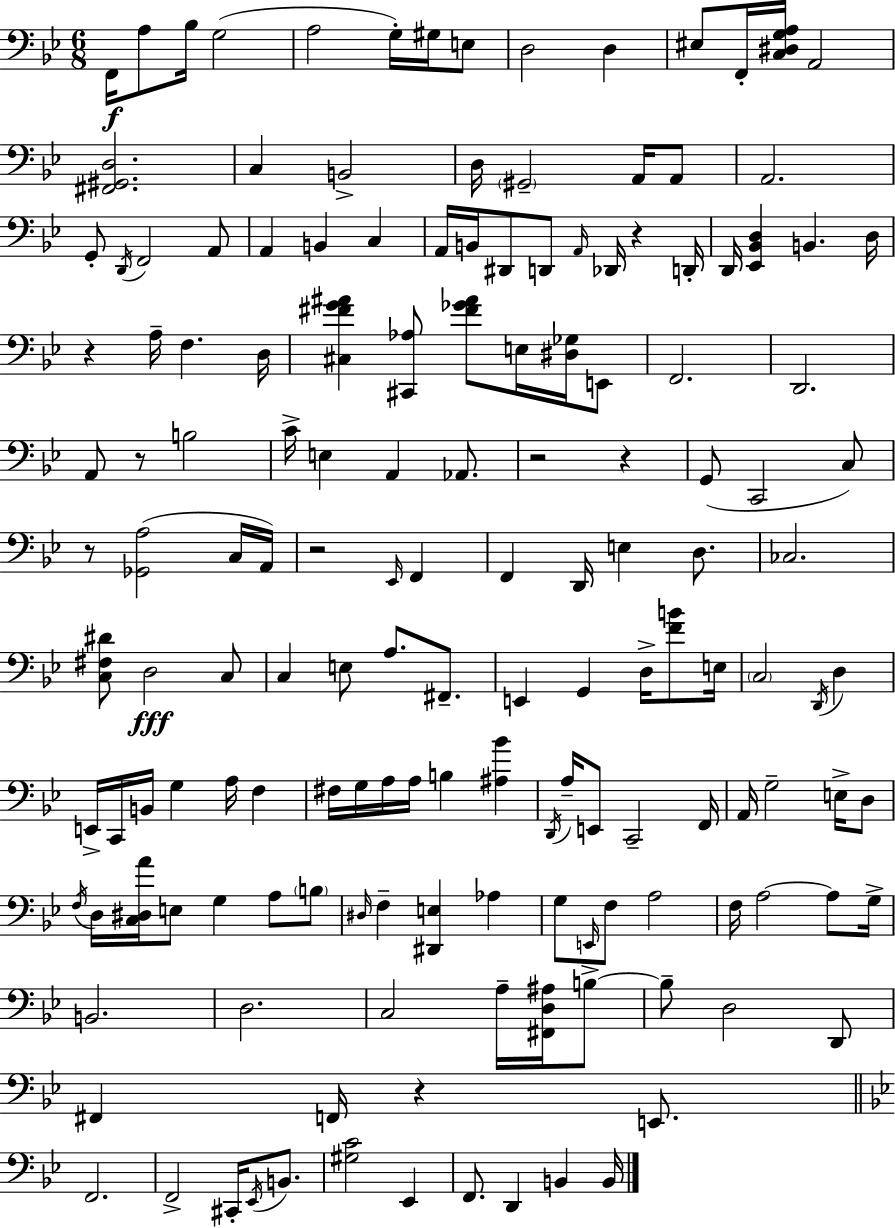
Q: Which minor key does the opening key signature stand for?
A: G minor